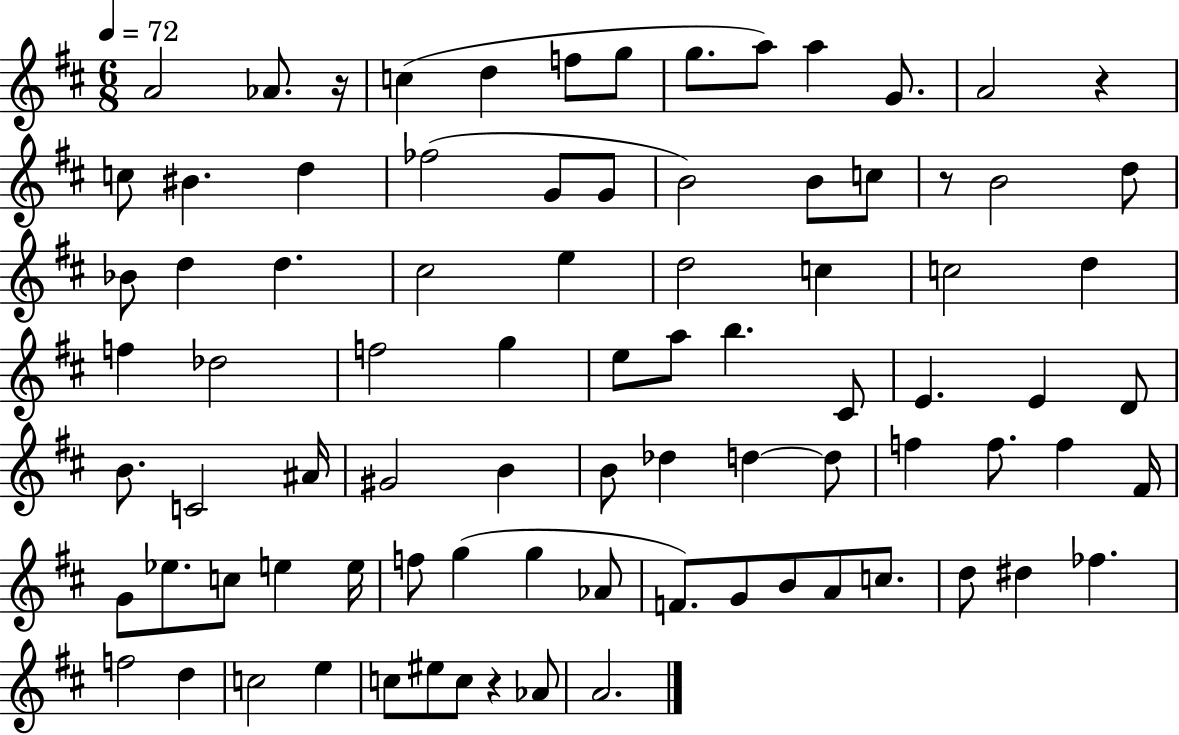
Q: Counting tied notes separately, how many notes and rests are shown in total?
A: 85